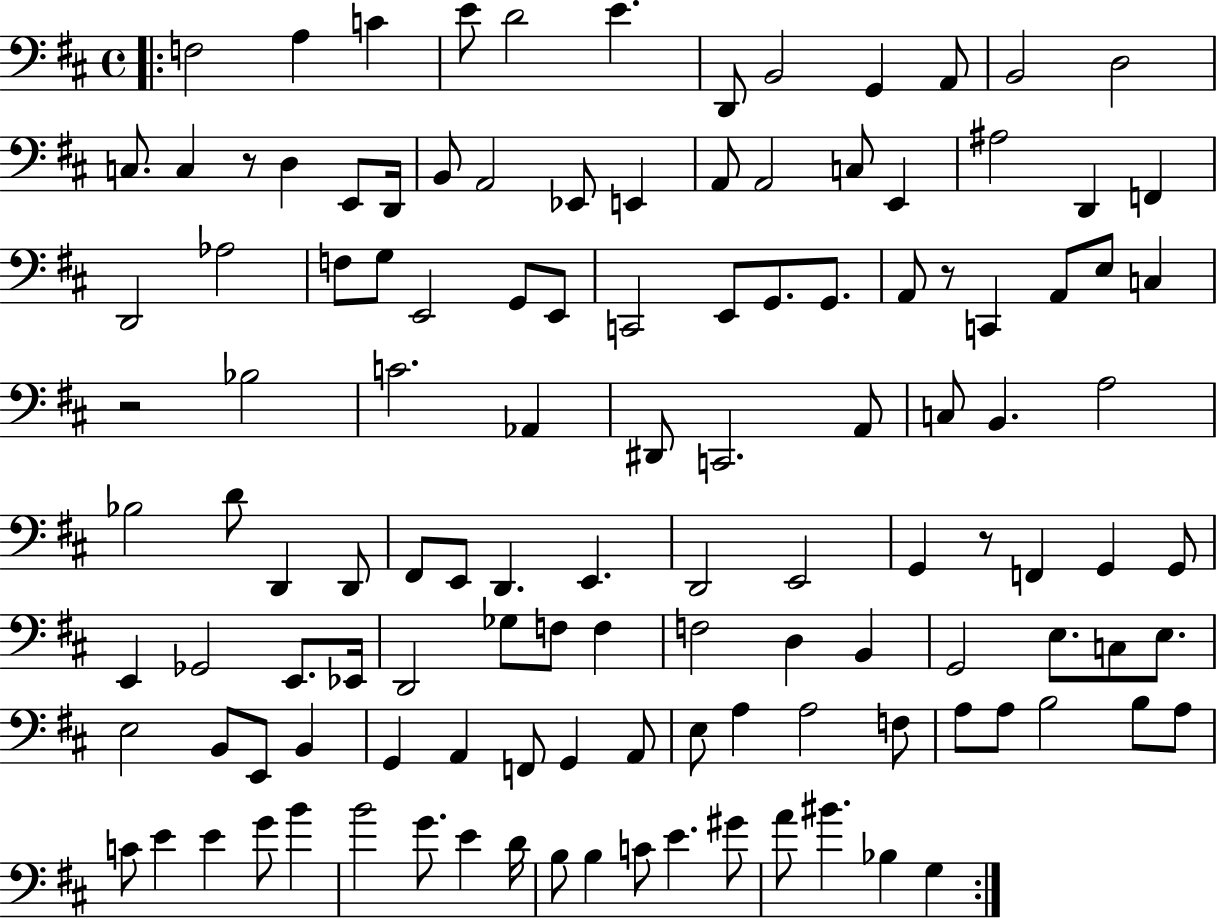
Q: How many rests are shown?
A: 4